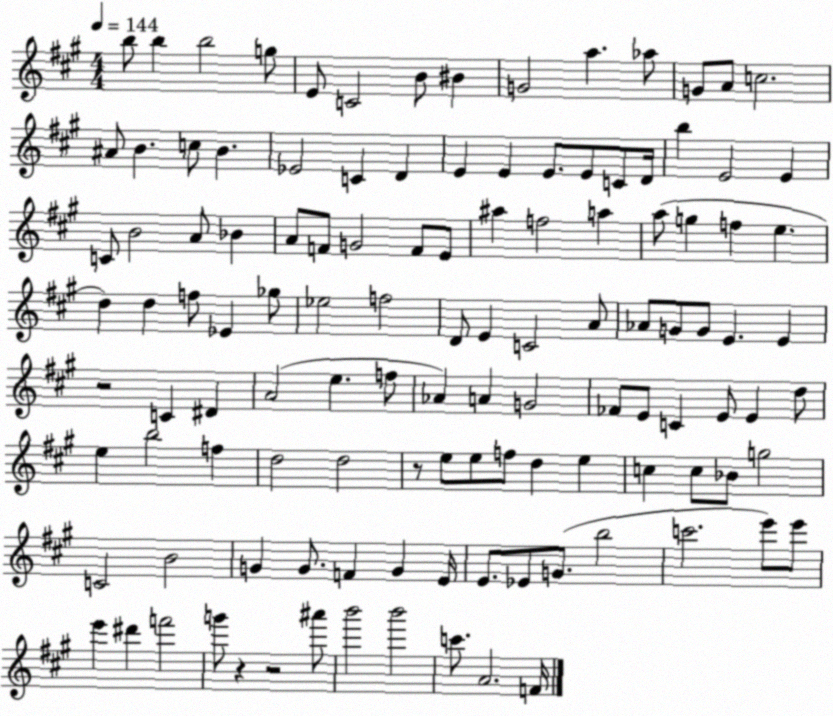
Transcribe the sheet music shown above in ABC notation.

X:1
T:
M:4/4
L:1/8
Q:1/4=144
K:A
b b2 b4 =g | E =C4 B ^B2 | =G4 a3 _a | =G A =c6 |
^A B3 =c B3 | _E4 =C2 D2 | E2 E2 E3/2 E =C D/2 | b2 E4 E2 |
=C B4 A _B2 | A =F =G4 =F E | ^a2 =f4 =a2 | (a =g2 =f2 e3 |
d2) d2 =f _E2 _g | _e4 =f4 | D E2 =C4 A | _A =G =G E3 E2 |
z4 =C2 ^D2 | (A4 e3 =f | _A2) =A2 =G4 | _F E =C2 E E2 d |
e2 b4 =f2 | d4 d4 | z e e =f d2 e2 | =c2 =c _B =g4 |
=C4 B4 | =G2 =G3/2 =F2 =G2 E/2 | E3/2 _E (=G3/2 b4 | =c'6 e') e' |
e'2 ^d'2 =f'4 | =g' z2 z4 ^a' | b'4 b'4 | =c'3/2 A6 =F/2 |]